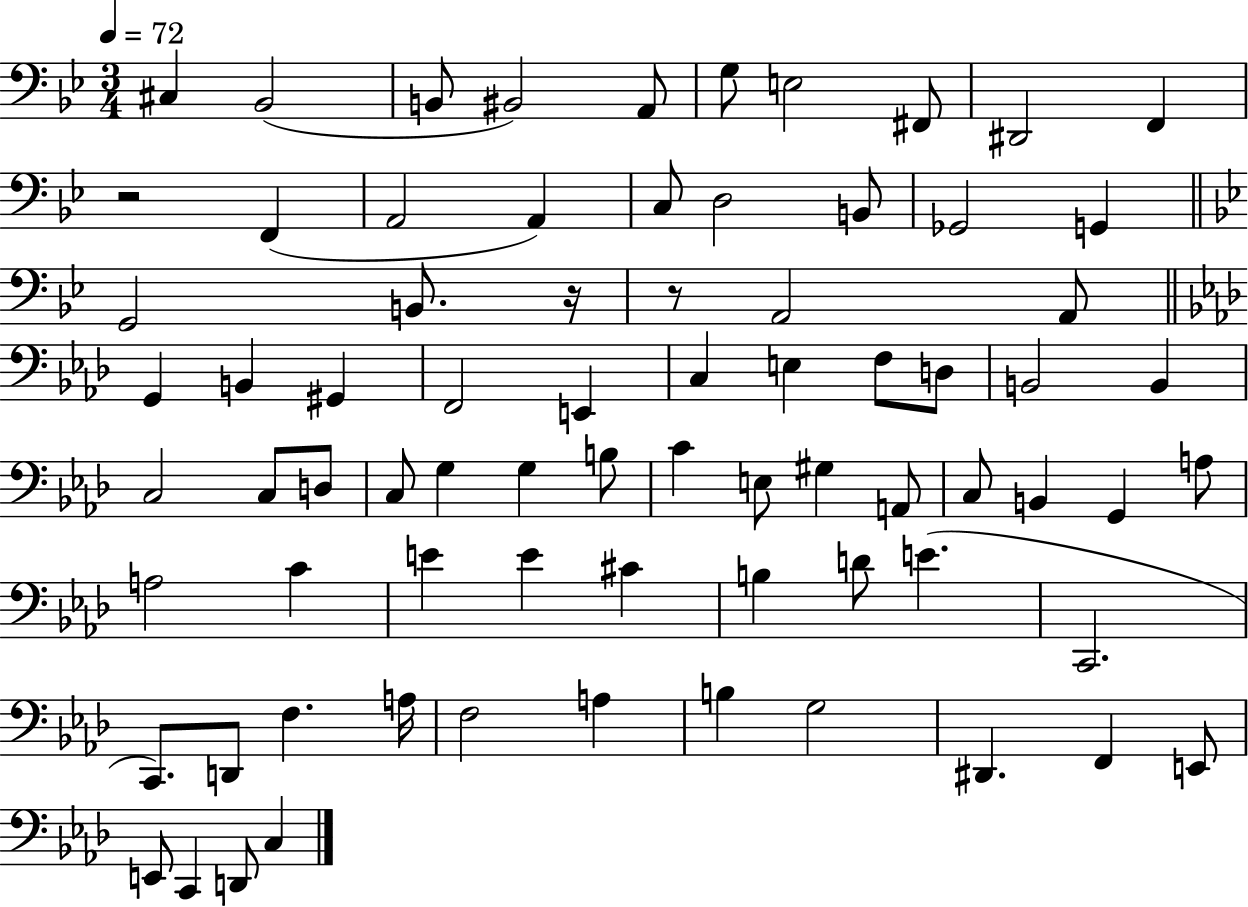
X:1
T:
M:3/4
L:1/8
Q:1/4=72
K:Bb clef=bass
^C,2 (B,,4 | =B,, ^B,,4) A,, | G, =E,4 ^F,, | ^D,,4 F,,2 |
z4 (F,,2 | A,,4 A,,2) | C, D,4 =B,, | _G,,4 =G,,2 ||
K:Bb clef=bass
G,,4 =B,,3/2 z/2 | z A,,4 A,, ||
K:Ab clef=bass
G,,2 =B,,2 ^G,,2 | F,,4 =E,,2 | C,2 =E,2 F, =D, | =B,,4 =B,,2 |
C,4 C, =D, | C, G,2 G,2 =B, | C2 =E, ^G,2 =A,, | C, =B,,2 G,,2 =A, |
=A,4 C2 | =E2 =E2 ^C2 | =B,2 =D (=E3 | C,,6 |
C,,3/2) =D,, F,3 =A,/2 | F,4 =A,2 | =B,2 G,4 | ^D,,3 F,,2 =E,, |
=E,, C,,2 =D,, C,2 |]